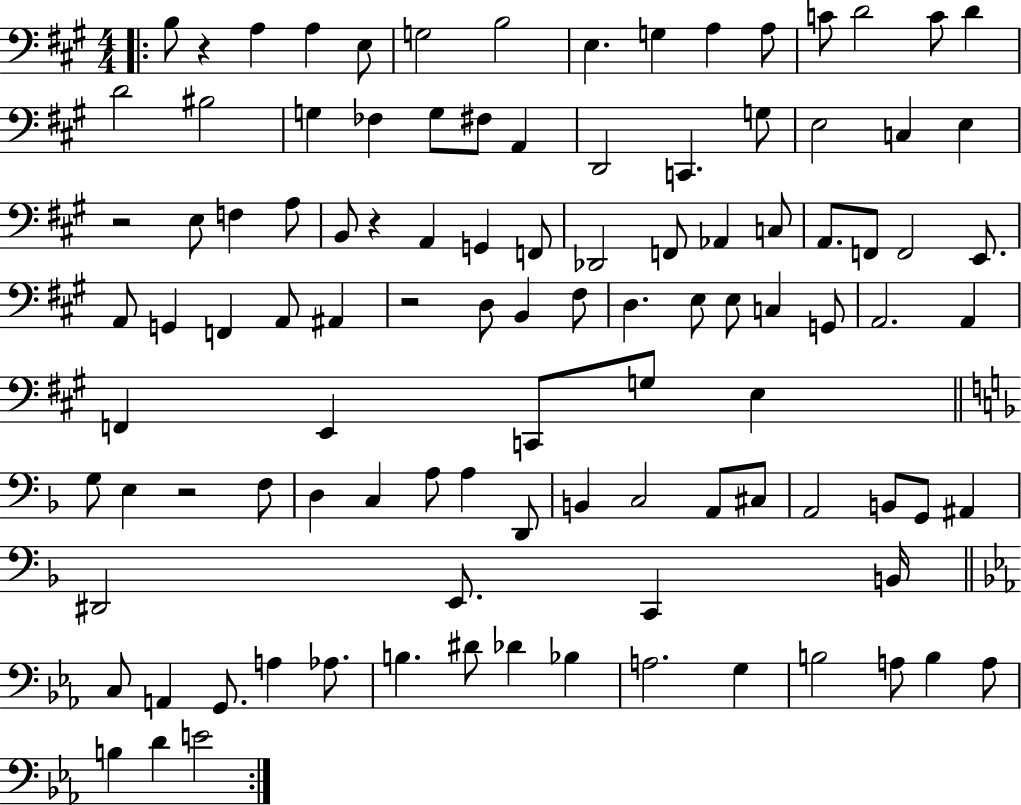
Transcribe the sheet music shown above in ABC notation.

X:1
T:
M:4/4
L:1/8
K:A clef=bass
|: B, z2 A,2 A,2 E, | =G,4 B,4 | E,3 =G,2 A,2 A, | =C D4 =C D2 |
D4 ^B,4 | =G,2 _F,2 =G, ^F, A,,2 | D,,4 =C,,3 =G, | E,4 =C,2 E,2 |
z4 E, =F,2 A, | B,, z2 A,,2 =G,,2 =F,, | _D,,4 =F,, _A,,2 =C, | A,,3/2 =F,, =F,,4 E,,3/2 |
A,, =G,,2 =F,,2 A,, ^A,,2 | z4 D, B,,2 F, | D,3 E, E, =C,2 =G,, | A,,6 A,,2 |
=F,,2 E,,2 =C,, =G, E,2 ||
K:Dm clef=bass
G, E,2 z4 F, | D,2 C,2 A, A,2 D,, | =B,,2 C,4 A,, ^C, | A,,4 =B,, G,, ^A,,2 |
^D,,4 E,,3/2 C,,2 =B,,/2 ||
K:Cm clef=bass
C, =A,,2 G,,3/2 =A,2 _A,3/2 | =B,3 ^D _D2 _B,2 | =A,6 G,2 | =B,4 =A, =B,2 =A, |
=B,2 D2 =E4 :|